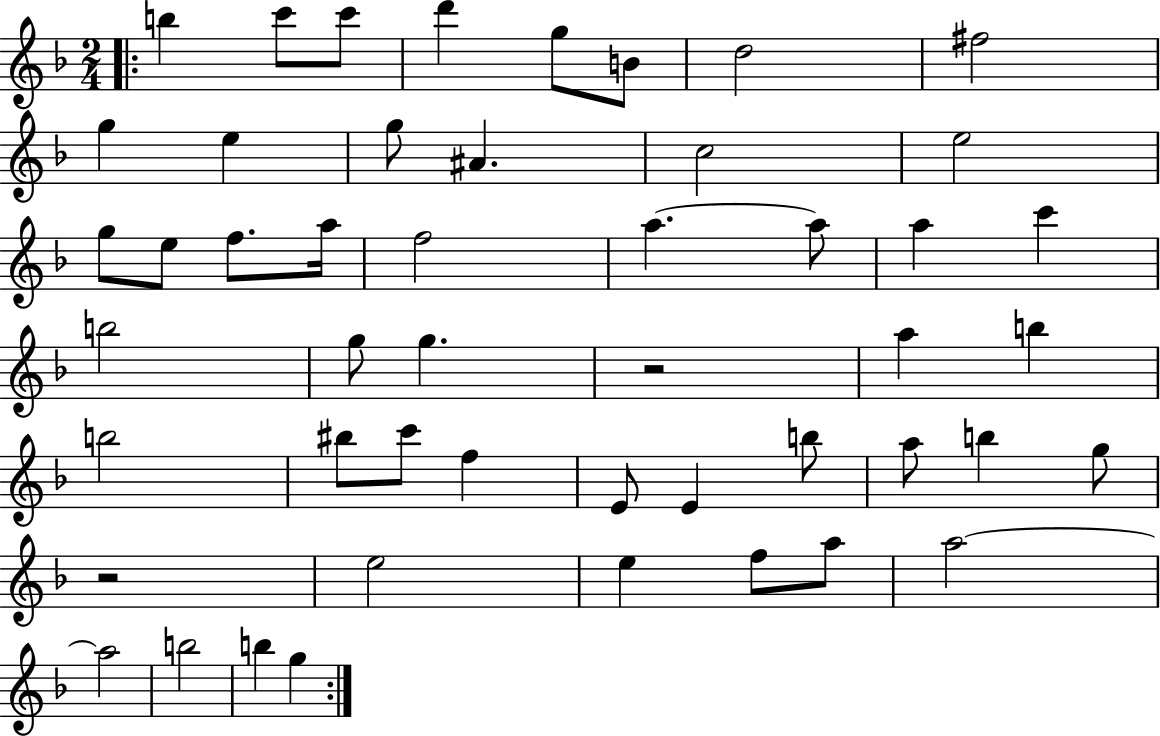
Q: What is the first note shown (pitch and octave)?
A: B5